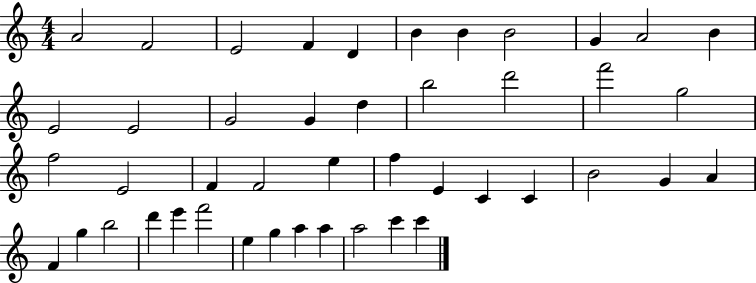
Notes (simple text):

A4/h F4/h E4/h F4/q D4/q B4/q B4/q B4/h G4/q A4/h B4/q E4/h E4/h G4/h G4/q D5/q B5/h D6/h F6/h G5/h F5/h E4/h F4/q F4/h E5/q F5/q E4/q C4/q C4/q B4/h G4/q A4/q F4/q G5/q B5/h D6/q E6/q F6/h E5/q G5/q A5/q A5/q A5/h C6/q C6/q